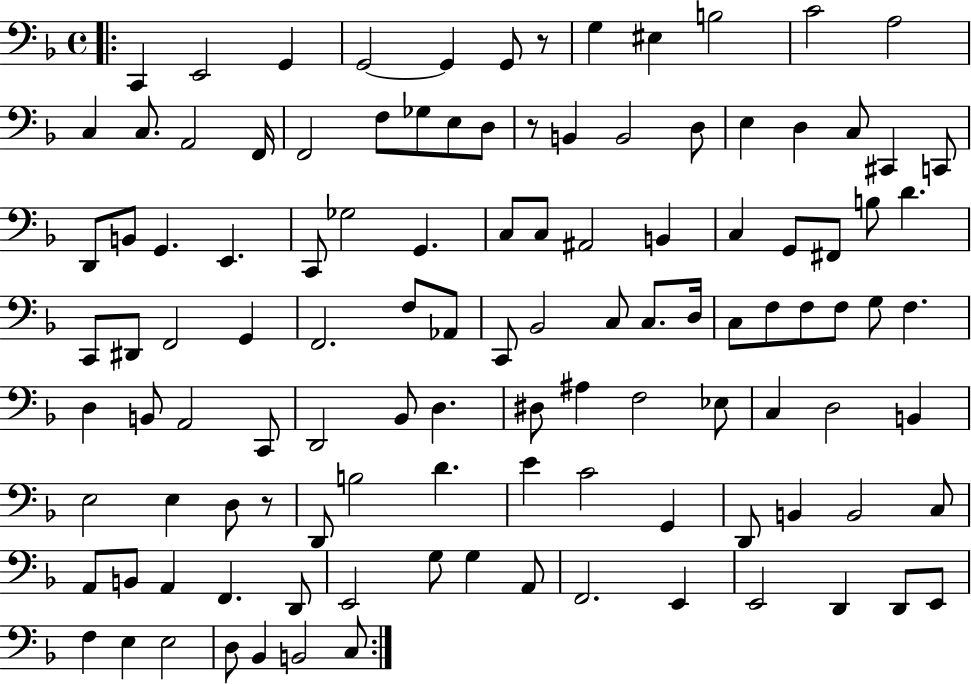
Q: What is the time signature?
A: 4/4